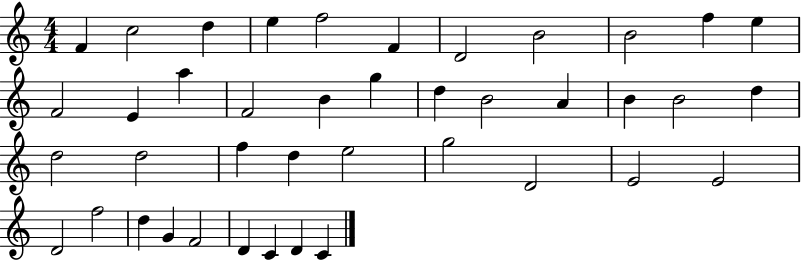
{
  \clef treble
  \numericTimeSignature
  \time 4/4
  \key c \major
  f'4 c''2 d''4 | e''4 f''2 f'4 | d'2 b'2 | b'2 f''4 e''4 | \break f'2 e'4 a''4 | f'2 b'4 g''4 | d''4 b'2 a'4 | b'4 b'2 d''4 | \break d''2 d''2 | f''4 d''4 e''2 | g''2 d'2 | e'2 e'2 | \break d'2 f''2 | d''4 g'4 f'2 | d'4 c'4 d'4 c'4 | \bar "|."
}